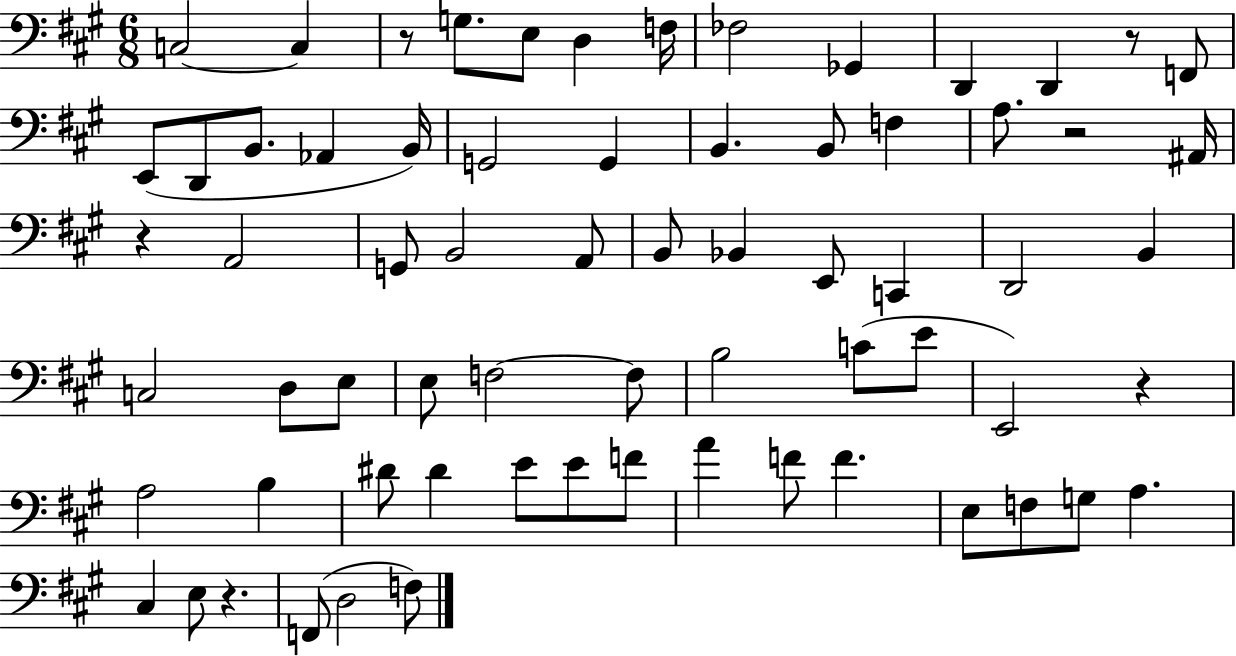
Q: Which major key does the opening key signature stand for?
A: A major